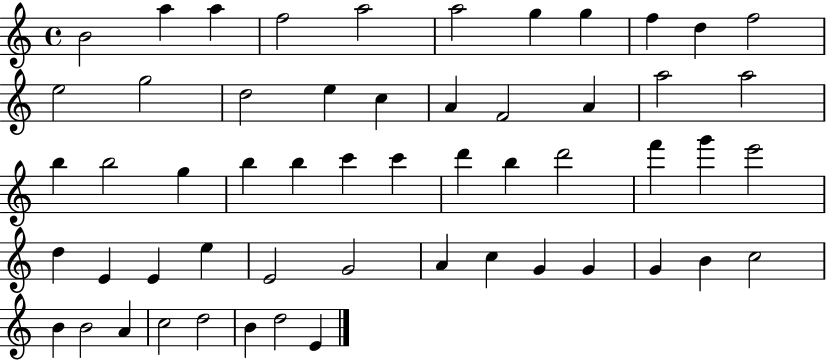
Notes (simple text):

B4/h A5/q A5/q F5/h A5/h A5/h G5/q G5/q F5/q D5/q F5/h E5/h G5/h D5/h E5/q C5/q A4/q F4/h A4/q A5/h A5/h B5/q B5/h G5/q B5/q B5/q C6/q C6/q D6/q B5/q D6/h F6/q G6/q E6/h D5/q E4/q E4/q E5/q E4/h G4/h A4/q C5/q G4/q G4/q G4/q B4/q C5/h B4/q B4/h A4/q C5/h D5/h B4/q D5/h E4/q